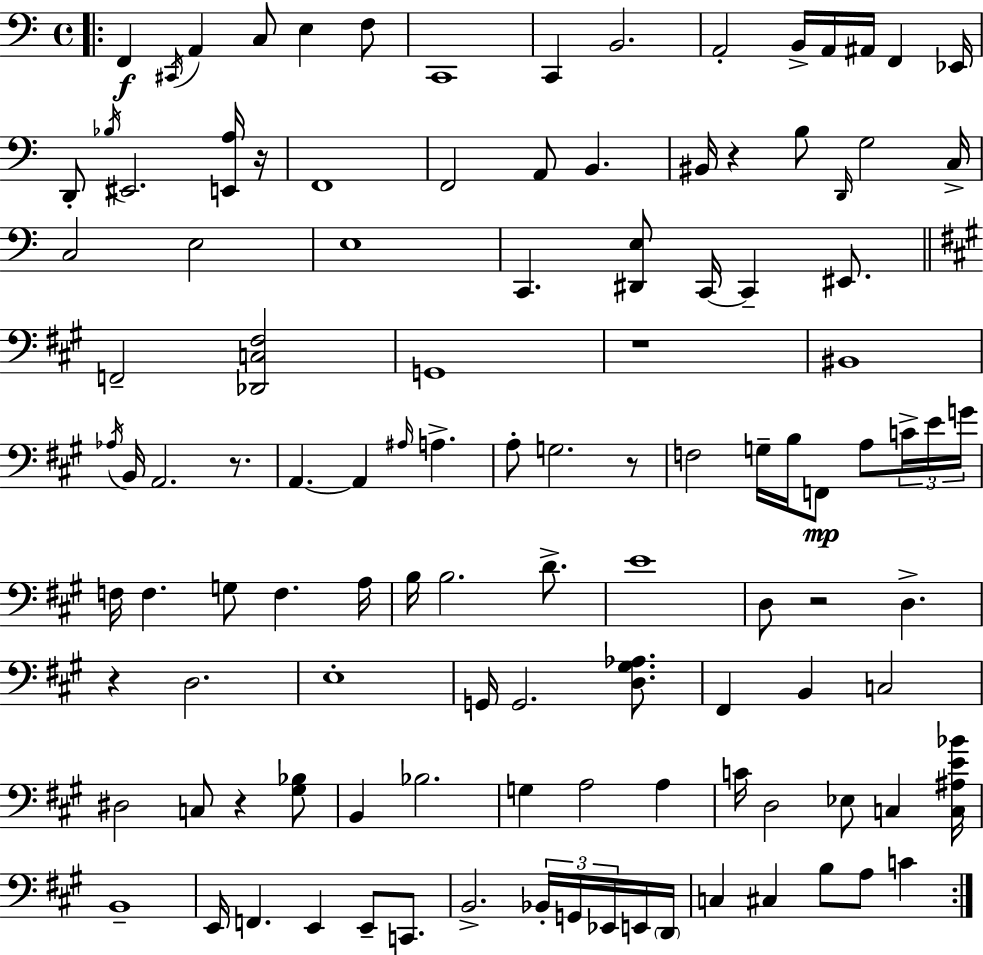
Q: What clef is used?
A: bass